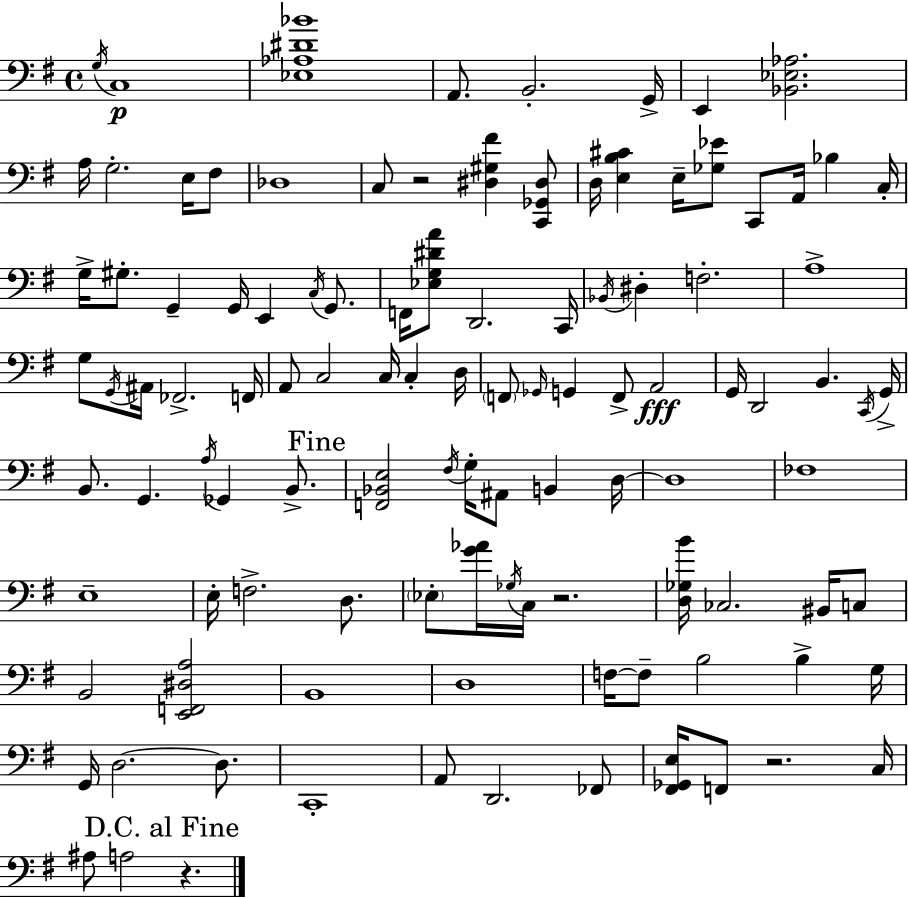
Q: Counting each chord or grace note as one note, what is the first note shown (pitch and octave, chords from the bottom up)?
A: G3